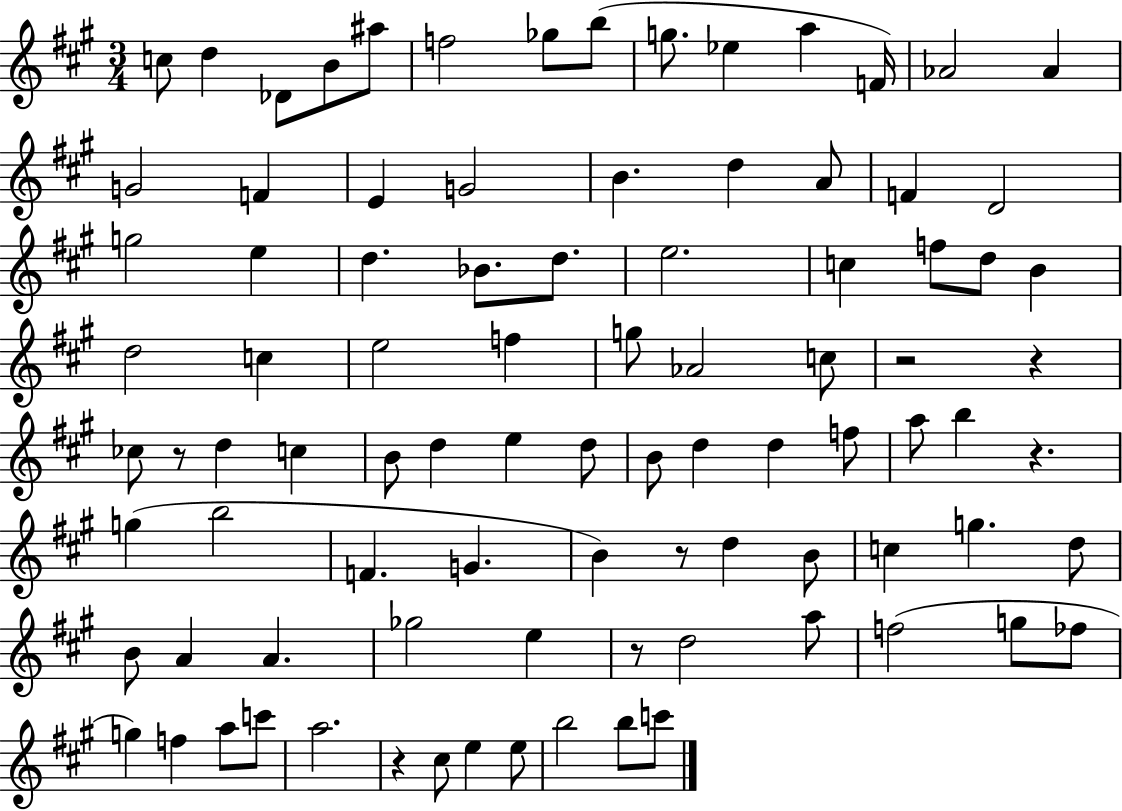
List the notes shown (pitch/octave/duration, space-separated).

C5/e D5/q Db4/e B4/e A#5/e F5/h Gb5/e B5/e G5/e. Eb5/q A5/q F4/s Ab4/h Ab4/q G4/h F4/q E4/q G4/h B4/q. D5/q A4/e F4/q D4/h G5/h E5/q D5/q. Bb4/e. D5/e. E5/h. C5/q F5/e D5/e B4/q D5/h C5/q E5/h F5/q G5/e Ab4/h C5/e R/h R/q Cb5/e R/e D5/q C5/q B4/e D5/q E5/q D5/e B4/e D5/q D5/q F5/e A5/e B5/q R/q. G5/q B5/h F4/q. G4/q. B4/q R/e D5/q B4/e C5/q G5/q. D5/e B4/e A4/q A4/q. Gb5/h E5/q R/e D5/h A5/e F5/h G5/e Fb5/e G5/q F5/q A5/e C6/e A5/h. R/q C#5/e E5/q E5/e B5/h B5/e C6/e